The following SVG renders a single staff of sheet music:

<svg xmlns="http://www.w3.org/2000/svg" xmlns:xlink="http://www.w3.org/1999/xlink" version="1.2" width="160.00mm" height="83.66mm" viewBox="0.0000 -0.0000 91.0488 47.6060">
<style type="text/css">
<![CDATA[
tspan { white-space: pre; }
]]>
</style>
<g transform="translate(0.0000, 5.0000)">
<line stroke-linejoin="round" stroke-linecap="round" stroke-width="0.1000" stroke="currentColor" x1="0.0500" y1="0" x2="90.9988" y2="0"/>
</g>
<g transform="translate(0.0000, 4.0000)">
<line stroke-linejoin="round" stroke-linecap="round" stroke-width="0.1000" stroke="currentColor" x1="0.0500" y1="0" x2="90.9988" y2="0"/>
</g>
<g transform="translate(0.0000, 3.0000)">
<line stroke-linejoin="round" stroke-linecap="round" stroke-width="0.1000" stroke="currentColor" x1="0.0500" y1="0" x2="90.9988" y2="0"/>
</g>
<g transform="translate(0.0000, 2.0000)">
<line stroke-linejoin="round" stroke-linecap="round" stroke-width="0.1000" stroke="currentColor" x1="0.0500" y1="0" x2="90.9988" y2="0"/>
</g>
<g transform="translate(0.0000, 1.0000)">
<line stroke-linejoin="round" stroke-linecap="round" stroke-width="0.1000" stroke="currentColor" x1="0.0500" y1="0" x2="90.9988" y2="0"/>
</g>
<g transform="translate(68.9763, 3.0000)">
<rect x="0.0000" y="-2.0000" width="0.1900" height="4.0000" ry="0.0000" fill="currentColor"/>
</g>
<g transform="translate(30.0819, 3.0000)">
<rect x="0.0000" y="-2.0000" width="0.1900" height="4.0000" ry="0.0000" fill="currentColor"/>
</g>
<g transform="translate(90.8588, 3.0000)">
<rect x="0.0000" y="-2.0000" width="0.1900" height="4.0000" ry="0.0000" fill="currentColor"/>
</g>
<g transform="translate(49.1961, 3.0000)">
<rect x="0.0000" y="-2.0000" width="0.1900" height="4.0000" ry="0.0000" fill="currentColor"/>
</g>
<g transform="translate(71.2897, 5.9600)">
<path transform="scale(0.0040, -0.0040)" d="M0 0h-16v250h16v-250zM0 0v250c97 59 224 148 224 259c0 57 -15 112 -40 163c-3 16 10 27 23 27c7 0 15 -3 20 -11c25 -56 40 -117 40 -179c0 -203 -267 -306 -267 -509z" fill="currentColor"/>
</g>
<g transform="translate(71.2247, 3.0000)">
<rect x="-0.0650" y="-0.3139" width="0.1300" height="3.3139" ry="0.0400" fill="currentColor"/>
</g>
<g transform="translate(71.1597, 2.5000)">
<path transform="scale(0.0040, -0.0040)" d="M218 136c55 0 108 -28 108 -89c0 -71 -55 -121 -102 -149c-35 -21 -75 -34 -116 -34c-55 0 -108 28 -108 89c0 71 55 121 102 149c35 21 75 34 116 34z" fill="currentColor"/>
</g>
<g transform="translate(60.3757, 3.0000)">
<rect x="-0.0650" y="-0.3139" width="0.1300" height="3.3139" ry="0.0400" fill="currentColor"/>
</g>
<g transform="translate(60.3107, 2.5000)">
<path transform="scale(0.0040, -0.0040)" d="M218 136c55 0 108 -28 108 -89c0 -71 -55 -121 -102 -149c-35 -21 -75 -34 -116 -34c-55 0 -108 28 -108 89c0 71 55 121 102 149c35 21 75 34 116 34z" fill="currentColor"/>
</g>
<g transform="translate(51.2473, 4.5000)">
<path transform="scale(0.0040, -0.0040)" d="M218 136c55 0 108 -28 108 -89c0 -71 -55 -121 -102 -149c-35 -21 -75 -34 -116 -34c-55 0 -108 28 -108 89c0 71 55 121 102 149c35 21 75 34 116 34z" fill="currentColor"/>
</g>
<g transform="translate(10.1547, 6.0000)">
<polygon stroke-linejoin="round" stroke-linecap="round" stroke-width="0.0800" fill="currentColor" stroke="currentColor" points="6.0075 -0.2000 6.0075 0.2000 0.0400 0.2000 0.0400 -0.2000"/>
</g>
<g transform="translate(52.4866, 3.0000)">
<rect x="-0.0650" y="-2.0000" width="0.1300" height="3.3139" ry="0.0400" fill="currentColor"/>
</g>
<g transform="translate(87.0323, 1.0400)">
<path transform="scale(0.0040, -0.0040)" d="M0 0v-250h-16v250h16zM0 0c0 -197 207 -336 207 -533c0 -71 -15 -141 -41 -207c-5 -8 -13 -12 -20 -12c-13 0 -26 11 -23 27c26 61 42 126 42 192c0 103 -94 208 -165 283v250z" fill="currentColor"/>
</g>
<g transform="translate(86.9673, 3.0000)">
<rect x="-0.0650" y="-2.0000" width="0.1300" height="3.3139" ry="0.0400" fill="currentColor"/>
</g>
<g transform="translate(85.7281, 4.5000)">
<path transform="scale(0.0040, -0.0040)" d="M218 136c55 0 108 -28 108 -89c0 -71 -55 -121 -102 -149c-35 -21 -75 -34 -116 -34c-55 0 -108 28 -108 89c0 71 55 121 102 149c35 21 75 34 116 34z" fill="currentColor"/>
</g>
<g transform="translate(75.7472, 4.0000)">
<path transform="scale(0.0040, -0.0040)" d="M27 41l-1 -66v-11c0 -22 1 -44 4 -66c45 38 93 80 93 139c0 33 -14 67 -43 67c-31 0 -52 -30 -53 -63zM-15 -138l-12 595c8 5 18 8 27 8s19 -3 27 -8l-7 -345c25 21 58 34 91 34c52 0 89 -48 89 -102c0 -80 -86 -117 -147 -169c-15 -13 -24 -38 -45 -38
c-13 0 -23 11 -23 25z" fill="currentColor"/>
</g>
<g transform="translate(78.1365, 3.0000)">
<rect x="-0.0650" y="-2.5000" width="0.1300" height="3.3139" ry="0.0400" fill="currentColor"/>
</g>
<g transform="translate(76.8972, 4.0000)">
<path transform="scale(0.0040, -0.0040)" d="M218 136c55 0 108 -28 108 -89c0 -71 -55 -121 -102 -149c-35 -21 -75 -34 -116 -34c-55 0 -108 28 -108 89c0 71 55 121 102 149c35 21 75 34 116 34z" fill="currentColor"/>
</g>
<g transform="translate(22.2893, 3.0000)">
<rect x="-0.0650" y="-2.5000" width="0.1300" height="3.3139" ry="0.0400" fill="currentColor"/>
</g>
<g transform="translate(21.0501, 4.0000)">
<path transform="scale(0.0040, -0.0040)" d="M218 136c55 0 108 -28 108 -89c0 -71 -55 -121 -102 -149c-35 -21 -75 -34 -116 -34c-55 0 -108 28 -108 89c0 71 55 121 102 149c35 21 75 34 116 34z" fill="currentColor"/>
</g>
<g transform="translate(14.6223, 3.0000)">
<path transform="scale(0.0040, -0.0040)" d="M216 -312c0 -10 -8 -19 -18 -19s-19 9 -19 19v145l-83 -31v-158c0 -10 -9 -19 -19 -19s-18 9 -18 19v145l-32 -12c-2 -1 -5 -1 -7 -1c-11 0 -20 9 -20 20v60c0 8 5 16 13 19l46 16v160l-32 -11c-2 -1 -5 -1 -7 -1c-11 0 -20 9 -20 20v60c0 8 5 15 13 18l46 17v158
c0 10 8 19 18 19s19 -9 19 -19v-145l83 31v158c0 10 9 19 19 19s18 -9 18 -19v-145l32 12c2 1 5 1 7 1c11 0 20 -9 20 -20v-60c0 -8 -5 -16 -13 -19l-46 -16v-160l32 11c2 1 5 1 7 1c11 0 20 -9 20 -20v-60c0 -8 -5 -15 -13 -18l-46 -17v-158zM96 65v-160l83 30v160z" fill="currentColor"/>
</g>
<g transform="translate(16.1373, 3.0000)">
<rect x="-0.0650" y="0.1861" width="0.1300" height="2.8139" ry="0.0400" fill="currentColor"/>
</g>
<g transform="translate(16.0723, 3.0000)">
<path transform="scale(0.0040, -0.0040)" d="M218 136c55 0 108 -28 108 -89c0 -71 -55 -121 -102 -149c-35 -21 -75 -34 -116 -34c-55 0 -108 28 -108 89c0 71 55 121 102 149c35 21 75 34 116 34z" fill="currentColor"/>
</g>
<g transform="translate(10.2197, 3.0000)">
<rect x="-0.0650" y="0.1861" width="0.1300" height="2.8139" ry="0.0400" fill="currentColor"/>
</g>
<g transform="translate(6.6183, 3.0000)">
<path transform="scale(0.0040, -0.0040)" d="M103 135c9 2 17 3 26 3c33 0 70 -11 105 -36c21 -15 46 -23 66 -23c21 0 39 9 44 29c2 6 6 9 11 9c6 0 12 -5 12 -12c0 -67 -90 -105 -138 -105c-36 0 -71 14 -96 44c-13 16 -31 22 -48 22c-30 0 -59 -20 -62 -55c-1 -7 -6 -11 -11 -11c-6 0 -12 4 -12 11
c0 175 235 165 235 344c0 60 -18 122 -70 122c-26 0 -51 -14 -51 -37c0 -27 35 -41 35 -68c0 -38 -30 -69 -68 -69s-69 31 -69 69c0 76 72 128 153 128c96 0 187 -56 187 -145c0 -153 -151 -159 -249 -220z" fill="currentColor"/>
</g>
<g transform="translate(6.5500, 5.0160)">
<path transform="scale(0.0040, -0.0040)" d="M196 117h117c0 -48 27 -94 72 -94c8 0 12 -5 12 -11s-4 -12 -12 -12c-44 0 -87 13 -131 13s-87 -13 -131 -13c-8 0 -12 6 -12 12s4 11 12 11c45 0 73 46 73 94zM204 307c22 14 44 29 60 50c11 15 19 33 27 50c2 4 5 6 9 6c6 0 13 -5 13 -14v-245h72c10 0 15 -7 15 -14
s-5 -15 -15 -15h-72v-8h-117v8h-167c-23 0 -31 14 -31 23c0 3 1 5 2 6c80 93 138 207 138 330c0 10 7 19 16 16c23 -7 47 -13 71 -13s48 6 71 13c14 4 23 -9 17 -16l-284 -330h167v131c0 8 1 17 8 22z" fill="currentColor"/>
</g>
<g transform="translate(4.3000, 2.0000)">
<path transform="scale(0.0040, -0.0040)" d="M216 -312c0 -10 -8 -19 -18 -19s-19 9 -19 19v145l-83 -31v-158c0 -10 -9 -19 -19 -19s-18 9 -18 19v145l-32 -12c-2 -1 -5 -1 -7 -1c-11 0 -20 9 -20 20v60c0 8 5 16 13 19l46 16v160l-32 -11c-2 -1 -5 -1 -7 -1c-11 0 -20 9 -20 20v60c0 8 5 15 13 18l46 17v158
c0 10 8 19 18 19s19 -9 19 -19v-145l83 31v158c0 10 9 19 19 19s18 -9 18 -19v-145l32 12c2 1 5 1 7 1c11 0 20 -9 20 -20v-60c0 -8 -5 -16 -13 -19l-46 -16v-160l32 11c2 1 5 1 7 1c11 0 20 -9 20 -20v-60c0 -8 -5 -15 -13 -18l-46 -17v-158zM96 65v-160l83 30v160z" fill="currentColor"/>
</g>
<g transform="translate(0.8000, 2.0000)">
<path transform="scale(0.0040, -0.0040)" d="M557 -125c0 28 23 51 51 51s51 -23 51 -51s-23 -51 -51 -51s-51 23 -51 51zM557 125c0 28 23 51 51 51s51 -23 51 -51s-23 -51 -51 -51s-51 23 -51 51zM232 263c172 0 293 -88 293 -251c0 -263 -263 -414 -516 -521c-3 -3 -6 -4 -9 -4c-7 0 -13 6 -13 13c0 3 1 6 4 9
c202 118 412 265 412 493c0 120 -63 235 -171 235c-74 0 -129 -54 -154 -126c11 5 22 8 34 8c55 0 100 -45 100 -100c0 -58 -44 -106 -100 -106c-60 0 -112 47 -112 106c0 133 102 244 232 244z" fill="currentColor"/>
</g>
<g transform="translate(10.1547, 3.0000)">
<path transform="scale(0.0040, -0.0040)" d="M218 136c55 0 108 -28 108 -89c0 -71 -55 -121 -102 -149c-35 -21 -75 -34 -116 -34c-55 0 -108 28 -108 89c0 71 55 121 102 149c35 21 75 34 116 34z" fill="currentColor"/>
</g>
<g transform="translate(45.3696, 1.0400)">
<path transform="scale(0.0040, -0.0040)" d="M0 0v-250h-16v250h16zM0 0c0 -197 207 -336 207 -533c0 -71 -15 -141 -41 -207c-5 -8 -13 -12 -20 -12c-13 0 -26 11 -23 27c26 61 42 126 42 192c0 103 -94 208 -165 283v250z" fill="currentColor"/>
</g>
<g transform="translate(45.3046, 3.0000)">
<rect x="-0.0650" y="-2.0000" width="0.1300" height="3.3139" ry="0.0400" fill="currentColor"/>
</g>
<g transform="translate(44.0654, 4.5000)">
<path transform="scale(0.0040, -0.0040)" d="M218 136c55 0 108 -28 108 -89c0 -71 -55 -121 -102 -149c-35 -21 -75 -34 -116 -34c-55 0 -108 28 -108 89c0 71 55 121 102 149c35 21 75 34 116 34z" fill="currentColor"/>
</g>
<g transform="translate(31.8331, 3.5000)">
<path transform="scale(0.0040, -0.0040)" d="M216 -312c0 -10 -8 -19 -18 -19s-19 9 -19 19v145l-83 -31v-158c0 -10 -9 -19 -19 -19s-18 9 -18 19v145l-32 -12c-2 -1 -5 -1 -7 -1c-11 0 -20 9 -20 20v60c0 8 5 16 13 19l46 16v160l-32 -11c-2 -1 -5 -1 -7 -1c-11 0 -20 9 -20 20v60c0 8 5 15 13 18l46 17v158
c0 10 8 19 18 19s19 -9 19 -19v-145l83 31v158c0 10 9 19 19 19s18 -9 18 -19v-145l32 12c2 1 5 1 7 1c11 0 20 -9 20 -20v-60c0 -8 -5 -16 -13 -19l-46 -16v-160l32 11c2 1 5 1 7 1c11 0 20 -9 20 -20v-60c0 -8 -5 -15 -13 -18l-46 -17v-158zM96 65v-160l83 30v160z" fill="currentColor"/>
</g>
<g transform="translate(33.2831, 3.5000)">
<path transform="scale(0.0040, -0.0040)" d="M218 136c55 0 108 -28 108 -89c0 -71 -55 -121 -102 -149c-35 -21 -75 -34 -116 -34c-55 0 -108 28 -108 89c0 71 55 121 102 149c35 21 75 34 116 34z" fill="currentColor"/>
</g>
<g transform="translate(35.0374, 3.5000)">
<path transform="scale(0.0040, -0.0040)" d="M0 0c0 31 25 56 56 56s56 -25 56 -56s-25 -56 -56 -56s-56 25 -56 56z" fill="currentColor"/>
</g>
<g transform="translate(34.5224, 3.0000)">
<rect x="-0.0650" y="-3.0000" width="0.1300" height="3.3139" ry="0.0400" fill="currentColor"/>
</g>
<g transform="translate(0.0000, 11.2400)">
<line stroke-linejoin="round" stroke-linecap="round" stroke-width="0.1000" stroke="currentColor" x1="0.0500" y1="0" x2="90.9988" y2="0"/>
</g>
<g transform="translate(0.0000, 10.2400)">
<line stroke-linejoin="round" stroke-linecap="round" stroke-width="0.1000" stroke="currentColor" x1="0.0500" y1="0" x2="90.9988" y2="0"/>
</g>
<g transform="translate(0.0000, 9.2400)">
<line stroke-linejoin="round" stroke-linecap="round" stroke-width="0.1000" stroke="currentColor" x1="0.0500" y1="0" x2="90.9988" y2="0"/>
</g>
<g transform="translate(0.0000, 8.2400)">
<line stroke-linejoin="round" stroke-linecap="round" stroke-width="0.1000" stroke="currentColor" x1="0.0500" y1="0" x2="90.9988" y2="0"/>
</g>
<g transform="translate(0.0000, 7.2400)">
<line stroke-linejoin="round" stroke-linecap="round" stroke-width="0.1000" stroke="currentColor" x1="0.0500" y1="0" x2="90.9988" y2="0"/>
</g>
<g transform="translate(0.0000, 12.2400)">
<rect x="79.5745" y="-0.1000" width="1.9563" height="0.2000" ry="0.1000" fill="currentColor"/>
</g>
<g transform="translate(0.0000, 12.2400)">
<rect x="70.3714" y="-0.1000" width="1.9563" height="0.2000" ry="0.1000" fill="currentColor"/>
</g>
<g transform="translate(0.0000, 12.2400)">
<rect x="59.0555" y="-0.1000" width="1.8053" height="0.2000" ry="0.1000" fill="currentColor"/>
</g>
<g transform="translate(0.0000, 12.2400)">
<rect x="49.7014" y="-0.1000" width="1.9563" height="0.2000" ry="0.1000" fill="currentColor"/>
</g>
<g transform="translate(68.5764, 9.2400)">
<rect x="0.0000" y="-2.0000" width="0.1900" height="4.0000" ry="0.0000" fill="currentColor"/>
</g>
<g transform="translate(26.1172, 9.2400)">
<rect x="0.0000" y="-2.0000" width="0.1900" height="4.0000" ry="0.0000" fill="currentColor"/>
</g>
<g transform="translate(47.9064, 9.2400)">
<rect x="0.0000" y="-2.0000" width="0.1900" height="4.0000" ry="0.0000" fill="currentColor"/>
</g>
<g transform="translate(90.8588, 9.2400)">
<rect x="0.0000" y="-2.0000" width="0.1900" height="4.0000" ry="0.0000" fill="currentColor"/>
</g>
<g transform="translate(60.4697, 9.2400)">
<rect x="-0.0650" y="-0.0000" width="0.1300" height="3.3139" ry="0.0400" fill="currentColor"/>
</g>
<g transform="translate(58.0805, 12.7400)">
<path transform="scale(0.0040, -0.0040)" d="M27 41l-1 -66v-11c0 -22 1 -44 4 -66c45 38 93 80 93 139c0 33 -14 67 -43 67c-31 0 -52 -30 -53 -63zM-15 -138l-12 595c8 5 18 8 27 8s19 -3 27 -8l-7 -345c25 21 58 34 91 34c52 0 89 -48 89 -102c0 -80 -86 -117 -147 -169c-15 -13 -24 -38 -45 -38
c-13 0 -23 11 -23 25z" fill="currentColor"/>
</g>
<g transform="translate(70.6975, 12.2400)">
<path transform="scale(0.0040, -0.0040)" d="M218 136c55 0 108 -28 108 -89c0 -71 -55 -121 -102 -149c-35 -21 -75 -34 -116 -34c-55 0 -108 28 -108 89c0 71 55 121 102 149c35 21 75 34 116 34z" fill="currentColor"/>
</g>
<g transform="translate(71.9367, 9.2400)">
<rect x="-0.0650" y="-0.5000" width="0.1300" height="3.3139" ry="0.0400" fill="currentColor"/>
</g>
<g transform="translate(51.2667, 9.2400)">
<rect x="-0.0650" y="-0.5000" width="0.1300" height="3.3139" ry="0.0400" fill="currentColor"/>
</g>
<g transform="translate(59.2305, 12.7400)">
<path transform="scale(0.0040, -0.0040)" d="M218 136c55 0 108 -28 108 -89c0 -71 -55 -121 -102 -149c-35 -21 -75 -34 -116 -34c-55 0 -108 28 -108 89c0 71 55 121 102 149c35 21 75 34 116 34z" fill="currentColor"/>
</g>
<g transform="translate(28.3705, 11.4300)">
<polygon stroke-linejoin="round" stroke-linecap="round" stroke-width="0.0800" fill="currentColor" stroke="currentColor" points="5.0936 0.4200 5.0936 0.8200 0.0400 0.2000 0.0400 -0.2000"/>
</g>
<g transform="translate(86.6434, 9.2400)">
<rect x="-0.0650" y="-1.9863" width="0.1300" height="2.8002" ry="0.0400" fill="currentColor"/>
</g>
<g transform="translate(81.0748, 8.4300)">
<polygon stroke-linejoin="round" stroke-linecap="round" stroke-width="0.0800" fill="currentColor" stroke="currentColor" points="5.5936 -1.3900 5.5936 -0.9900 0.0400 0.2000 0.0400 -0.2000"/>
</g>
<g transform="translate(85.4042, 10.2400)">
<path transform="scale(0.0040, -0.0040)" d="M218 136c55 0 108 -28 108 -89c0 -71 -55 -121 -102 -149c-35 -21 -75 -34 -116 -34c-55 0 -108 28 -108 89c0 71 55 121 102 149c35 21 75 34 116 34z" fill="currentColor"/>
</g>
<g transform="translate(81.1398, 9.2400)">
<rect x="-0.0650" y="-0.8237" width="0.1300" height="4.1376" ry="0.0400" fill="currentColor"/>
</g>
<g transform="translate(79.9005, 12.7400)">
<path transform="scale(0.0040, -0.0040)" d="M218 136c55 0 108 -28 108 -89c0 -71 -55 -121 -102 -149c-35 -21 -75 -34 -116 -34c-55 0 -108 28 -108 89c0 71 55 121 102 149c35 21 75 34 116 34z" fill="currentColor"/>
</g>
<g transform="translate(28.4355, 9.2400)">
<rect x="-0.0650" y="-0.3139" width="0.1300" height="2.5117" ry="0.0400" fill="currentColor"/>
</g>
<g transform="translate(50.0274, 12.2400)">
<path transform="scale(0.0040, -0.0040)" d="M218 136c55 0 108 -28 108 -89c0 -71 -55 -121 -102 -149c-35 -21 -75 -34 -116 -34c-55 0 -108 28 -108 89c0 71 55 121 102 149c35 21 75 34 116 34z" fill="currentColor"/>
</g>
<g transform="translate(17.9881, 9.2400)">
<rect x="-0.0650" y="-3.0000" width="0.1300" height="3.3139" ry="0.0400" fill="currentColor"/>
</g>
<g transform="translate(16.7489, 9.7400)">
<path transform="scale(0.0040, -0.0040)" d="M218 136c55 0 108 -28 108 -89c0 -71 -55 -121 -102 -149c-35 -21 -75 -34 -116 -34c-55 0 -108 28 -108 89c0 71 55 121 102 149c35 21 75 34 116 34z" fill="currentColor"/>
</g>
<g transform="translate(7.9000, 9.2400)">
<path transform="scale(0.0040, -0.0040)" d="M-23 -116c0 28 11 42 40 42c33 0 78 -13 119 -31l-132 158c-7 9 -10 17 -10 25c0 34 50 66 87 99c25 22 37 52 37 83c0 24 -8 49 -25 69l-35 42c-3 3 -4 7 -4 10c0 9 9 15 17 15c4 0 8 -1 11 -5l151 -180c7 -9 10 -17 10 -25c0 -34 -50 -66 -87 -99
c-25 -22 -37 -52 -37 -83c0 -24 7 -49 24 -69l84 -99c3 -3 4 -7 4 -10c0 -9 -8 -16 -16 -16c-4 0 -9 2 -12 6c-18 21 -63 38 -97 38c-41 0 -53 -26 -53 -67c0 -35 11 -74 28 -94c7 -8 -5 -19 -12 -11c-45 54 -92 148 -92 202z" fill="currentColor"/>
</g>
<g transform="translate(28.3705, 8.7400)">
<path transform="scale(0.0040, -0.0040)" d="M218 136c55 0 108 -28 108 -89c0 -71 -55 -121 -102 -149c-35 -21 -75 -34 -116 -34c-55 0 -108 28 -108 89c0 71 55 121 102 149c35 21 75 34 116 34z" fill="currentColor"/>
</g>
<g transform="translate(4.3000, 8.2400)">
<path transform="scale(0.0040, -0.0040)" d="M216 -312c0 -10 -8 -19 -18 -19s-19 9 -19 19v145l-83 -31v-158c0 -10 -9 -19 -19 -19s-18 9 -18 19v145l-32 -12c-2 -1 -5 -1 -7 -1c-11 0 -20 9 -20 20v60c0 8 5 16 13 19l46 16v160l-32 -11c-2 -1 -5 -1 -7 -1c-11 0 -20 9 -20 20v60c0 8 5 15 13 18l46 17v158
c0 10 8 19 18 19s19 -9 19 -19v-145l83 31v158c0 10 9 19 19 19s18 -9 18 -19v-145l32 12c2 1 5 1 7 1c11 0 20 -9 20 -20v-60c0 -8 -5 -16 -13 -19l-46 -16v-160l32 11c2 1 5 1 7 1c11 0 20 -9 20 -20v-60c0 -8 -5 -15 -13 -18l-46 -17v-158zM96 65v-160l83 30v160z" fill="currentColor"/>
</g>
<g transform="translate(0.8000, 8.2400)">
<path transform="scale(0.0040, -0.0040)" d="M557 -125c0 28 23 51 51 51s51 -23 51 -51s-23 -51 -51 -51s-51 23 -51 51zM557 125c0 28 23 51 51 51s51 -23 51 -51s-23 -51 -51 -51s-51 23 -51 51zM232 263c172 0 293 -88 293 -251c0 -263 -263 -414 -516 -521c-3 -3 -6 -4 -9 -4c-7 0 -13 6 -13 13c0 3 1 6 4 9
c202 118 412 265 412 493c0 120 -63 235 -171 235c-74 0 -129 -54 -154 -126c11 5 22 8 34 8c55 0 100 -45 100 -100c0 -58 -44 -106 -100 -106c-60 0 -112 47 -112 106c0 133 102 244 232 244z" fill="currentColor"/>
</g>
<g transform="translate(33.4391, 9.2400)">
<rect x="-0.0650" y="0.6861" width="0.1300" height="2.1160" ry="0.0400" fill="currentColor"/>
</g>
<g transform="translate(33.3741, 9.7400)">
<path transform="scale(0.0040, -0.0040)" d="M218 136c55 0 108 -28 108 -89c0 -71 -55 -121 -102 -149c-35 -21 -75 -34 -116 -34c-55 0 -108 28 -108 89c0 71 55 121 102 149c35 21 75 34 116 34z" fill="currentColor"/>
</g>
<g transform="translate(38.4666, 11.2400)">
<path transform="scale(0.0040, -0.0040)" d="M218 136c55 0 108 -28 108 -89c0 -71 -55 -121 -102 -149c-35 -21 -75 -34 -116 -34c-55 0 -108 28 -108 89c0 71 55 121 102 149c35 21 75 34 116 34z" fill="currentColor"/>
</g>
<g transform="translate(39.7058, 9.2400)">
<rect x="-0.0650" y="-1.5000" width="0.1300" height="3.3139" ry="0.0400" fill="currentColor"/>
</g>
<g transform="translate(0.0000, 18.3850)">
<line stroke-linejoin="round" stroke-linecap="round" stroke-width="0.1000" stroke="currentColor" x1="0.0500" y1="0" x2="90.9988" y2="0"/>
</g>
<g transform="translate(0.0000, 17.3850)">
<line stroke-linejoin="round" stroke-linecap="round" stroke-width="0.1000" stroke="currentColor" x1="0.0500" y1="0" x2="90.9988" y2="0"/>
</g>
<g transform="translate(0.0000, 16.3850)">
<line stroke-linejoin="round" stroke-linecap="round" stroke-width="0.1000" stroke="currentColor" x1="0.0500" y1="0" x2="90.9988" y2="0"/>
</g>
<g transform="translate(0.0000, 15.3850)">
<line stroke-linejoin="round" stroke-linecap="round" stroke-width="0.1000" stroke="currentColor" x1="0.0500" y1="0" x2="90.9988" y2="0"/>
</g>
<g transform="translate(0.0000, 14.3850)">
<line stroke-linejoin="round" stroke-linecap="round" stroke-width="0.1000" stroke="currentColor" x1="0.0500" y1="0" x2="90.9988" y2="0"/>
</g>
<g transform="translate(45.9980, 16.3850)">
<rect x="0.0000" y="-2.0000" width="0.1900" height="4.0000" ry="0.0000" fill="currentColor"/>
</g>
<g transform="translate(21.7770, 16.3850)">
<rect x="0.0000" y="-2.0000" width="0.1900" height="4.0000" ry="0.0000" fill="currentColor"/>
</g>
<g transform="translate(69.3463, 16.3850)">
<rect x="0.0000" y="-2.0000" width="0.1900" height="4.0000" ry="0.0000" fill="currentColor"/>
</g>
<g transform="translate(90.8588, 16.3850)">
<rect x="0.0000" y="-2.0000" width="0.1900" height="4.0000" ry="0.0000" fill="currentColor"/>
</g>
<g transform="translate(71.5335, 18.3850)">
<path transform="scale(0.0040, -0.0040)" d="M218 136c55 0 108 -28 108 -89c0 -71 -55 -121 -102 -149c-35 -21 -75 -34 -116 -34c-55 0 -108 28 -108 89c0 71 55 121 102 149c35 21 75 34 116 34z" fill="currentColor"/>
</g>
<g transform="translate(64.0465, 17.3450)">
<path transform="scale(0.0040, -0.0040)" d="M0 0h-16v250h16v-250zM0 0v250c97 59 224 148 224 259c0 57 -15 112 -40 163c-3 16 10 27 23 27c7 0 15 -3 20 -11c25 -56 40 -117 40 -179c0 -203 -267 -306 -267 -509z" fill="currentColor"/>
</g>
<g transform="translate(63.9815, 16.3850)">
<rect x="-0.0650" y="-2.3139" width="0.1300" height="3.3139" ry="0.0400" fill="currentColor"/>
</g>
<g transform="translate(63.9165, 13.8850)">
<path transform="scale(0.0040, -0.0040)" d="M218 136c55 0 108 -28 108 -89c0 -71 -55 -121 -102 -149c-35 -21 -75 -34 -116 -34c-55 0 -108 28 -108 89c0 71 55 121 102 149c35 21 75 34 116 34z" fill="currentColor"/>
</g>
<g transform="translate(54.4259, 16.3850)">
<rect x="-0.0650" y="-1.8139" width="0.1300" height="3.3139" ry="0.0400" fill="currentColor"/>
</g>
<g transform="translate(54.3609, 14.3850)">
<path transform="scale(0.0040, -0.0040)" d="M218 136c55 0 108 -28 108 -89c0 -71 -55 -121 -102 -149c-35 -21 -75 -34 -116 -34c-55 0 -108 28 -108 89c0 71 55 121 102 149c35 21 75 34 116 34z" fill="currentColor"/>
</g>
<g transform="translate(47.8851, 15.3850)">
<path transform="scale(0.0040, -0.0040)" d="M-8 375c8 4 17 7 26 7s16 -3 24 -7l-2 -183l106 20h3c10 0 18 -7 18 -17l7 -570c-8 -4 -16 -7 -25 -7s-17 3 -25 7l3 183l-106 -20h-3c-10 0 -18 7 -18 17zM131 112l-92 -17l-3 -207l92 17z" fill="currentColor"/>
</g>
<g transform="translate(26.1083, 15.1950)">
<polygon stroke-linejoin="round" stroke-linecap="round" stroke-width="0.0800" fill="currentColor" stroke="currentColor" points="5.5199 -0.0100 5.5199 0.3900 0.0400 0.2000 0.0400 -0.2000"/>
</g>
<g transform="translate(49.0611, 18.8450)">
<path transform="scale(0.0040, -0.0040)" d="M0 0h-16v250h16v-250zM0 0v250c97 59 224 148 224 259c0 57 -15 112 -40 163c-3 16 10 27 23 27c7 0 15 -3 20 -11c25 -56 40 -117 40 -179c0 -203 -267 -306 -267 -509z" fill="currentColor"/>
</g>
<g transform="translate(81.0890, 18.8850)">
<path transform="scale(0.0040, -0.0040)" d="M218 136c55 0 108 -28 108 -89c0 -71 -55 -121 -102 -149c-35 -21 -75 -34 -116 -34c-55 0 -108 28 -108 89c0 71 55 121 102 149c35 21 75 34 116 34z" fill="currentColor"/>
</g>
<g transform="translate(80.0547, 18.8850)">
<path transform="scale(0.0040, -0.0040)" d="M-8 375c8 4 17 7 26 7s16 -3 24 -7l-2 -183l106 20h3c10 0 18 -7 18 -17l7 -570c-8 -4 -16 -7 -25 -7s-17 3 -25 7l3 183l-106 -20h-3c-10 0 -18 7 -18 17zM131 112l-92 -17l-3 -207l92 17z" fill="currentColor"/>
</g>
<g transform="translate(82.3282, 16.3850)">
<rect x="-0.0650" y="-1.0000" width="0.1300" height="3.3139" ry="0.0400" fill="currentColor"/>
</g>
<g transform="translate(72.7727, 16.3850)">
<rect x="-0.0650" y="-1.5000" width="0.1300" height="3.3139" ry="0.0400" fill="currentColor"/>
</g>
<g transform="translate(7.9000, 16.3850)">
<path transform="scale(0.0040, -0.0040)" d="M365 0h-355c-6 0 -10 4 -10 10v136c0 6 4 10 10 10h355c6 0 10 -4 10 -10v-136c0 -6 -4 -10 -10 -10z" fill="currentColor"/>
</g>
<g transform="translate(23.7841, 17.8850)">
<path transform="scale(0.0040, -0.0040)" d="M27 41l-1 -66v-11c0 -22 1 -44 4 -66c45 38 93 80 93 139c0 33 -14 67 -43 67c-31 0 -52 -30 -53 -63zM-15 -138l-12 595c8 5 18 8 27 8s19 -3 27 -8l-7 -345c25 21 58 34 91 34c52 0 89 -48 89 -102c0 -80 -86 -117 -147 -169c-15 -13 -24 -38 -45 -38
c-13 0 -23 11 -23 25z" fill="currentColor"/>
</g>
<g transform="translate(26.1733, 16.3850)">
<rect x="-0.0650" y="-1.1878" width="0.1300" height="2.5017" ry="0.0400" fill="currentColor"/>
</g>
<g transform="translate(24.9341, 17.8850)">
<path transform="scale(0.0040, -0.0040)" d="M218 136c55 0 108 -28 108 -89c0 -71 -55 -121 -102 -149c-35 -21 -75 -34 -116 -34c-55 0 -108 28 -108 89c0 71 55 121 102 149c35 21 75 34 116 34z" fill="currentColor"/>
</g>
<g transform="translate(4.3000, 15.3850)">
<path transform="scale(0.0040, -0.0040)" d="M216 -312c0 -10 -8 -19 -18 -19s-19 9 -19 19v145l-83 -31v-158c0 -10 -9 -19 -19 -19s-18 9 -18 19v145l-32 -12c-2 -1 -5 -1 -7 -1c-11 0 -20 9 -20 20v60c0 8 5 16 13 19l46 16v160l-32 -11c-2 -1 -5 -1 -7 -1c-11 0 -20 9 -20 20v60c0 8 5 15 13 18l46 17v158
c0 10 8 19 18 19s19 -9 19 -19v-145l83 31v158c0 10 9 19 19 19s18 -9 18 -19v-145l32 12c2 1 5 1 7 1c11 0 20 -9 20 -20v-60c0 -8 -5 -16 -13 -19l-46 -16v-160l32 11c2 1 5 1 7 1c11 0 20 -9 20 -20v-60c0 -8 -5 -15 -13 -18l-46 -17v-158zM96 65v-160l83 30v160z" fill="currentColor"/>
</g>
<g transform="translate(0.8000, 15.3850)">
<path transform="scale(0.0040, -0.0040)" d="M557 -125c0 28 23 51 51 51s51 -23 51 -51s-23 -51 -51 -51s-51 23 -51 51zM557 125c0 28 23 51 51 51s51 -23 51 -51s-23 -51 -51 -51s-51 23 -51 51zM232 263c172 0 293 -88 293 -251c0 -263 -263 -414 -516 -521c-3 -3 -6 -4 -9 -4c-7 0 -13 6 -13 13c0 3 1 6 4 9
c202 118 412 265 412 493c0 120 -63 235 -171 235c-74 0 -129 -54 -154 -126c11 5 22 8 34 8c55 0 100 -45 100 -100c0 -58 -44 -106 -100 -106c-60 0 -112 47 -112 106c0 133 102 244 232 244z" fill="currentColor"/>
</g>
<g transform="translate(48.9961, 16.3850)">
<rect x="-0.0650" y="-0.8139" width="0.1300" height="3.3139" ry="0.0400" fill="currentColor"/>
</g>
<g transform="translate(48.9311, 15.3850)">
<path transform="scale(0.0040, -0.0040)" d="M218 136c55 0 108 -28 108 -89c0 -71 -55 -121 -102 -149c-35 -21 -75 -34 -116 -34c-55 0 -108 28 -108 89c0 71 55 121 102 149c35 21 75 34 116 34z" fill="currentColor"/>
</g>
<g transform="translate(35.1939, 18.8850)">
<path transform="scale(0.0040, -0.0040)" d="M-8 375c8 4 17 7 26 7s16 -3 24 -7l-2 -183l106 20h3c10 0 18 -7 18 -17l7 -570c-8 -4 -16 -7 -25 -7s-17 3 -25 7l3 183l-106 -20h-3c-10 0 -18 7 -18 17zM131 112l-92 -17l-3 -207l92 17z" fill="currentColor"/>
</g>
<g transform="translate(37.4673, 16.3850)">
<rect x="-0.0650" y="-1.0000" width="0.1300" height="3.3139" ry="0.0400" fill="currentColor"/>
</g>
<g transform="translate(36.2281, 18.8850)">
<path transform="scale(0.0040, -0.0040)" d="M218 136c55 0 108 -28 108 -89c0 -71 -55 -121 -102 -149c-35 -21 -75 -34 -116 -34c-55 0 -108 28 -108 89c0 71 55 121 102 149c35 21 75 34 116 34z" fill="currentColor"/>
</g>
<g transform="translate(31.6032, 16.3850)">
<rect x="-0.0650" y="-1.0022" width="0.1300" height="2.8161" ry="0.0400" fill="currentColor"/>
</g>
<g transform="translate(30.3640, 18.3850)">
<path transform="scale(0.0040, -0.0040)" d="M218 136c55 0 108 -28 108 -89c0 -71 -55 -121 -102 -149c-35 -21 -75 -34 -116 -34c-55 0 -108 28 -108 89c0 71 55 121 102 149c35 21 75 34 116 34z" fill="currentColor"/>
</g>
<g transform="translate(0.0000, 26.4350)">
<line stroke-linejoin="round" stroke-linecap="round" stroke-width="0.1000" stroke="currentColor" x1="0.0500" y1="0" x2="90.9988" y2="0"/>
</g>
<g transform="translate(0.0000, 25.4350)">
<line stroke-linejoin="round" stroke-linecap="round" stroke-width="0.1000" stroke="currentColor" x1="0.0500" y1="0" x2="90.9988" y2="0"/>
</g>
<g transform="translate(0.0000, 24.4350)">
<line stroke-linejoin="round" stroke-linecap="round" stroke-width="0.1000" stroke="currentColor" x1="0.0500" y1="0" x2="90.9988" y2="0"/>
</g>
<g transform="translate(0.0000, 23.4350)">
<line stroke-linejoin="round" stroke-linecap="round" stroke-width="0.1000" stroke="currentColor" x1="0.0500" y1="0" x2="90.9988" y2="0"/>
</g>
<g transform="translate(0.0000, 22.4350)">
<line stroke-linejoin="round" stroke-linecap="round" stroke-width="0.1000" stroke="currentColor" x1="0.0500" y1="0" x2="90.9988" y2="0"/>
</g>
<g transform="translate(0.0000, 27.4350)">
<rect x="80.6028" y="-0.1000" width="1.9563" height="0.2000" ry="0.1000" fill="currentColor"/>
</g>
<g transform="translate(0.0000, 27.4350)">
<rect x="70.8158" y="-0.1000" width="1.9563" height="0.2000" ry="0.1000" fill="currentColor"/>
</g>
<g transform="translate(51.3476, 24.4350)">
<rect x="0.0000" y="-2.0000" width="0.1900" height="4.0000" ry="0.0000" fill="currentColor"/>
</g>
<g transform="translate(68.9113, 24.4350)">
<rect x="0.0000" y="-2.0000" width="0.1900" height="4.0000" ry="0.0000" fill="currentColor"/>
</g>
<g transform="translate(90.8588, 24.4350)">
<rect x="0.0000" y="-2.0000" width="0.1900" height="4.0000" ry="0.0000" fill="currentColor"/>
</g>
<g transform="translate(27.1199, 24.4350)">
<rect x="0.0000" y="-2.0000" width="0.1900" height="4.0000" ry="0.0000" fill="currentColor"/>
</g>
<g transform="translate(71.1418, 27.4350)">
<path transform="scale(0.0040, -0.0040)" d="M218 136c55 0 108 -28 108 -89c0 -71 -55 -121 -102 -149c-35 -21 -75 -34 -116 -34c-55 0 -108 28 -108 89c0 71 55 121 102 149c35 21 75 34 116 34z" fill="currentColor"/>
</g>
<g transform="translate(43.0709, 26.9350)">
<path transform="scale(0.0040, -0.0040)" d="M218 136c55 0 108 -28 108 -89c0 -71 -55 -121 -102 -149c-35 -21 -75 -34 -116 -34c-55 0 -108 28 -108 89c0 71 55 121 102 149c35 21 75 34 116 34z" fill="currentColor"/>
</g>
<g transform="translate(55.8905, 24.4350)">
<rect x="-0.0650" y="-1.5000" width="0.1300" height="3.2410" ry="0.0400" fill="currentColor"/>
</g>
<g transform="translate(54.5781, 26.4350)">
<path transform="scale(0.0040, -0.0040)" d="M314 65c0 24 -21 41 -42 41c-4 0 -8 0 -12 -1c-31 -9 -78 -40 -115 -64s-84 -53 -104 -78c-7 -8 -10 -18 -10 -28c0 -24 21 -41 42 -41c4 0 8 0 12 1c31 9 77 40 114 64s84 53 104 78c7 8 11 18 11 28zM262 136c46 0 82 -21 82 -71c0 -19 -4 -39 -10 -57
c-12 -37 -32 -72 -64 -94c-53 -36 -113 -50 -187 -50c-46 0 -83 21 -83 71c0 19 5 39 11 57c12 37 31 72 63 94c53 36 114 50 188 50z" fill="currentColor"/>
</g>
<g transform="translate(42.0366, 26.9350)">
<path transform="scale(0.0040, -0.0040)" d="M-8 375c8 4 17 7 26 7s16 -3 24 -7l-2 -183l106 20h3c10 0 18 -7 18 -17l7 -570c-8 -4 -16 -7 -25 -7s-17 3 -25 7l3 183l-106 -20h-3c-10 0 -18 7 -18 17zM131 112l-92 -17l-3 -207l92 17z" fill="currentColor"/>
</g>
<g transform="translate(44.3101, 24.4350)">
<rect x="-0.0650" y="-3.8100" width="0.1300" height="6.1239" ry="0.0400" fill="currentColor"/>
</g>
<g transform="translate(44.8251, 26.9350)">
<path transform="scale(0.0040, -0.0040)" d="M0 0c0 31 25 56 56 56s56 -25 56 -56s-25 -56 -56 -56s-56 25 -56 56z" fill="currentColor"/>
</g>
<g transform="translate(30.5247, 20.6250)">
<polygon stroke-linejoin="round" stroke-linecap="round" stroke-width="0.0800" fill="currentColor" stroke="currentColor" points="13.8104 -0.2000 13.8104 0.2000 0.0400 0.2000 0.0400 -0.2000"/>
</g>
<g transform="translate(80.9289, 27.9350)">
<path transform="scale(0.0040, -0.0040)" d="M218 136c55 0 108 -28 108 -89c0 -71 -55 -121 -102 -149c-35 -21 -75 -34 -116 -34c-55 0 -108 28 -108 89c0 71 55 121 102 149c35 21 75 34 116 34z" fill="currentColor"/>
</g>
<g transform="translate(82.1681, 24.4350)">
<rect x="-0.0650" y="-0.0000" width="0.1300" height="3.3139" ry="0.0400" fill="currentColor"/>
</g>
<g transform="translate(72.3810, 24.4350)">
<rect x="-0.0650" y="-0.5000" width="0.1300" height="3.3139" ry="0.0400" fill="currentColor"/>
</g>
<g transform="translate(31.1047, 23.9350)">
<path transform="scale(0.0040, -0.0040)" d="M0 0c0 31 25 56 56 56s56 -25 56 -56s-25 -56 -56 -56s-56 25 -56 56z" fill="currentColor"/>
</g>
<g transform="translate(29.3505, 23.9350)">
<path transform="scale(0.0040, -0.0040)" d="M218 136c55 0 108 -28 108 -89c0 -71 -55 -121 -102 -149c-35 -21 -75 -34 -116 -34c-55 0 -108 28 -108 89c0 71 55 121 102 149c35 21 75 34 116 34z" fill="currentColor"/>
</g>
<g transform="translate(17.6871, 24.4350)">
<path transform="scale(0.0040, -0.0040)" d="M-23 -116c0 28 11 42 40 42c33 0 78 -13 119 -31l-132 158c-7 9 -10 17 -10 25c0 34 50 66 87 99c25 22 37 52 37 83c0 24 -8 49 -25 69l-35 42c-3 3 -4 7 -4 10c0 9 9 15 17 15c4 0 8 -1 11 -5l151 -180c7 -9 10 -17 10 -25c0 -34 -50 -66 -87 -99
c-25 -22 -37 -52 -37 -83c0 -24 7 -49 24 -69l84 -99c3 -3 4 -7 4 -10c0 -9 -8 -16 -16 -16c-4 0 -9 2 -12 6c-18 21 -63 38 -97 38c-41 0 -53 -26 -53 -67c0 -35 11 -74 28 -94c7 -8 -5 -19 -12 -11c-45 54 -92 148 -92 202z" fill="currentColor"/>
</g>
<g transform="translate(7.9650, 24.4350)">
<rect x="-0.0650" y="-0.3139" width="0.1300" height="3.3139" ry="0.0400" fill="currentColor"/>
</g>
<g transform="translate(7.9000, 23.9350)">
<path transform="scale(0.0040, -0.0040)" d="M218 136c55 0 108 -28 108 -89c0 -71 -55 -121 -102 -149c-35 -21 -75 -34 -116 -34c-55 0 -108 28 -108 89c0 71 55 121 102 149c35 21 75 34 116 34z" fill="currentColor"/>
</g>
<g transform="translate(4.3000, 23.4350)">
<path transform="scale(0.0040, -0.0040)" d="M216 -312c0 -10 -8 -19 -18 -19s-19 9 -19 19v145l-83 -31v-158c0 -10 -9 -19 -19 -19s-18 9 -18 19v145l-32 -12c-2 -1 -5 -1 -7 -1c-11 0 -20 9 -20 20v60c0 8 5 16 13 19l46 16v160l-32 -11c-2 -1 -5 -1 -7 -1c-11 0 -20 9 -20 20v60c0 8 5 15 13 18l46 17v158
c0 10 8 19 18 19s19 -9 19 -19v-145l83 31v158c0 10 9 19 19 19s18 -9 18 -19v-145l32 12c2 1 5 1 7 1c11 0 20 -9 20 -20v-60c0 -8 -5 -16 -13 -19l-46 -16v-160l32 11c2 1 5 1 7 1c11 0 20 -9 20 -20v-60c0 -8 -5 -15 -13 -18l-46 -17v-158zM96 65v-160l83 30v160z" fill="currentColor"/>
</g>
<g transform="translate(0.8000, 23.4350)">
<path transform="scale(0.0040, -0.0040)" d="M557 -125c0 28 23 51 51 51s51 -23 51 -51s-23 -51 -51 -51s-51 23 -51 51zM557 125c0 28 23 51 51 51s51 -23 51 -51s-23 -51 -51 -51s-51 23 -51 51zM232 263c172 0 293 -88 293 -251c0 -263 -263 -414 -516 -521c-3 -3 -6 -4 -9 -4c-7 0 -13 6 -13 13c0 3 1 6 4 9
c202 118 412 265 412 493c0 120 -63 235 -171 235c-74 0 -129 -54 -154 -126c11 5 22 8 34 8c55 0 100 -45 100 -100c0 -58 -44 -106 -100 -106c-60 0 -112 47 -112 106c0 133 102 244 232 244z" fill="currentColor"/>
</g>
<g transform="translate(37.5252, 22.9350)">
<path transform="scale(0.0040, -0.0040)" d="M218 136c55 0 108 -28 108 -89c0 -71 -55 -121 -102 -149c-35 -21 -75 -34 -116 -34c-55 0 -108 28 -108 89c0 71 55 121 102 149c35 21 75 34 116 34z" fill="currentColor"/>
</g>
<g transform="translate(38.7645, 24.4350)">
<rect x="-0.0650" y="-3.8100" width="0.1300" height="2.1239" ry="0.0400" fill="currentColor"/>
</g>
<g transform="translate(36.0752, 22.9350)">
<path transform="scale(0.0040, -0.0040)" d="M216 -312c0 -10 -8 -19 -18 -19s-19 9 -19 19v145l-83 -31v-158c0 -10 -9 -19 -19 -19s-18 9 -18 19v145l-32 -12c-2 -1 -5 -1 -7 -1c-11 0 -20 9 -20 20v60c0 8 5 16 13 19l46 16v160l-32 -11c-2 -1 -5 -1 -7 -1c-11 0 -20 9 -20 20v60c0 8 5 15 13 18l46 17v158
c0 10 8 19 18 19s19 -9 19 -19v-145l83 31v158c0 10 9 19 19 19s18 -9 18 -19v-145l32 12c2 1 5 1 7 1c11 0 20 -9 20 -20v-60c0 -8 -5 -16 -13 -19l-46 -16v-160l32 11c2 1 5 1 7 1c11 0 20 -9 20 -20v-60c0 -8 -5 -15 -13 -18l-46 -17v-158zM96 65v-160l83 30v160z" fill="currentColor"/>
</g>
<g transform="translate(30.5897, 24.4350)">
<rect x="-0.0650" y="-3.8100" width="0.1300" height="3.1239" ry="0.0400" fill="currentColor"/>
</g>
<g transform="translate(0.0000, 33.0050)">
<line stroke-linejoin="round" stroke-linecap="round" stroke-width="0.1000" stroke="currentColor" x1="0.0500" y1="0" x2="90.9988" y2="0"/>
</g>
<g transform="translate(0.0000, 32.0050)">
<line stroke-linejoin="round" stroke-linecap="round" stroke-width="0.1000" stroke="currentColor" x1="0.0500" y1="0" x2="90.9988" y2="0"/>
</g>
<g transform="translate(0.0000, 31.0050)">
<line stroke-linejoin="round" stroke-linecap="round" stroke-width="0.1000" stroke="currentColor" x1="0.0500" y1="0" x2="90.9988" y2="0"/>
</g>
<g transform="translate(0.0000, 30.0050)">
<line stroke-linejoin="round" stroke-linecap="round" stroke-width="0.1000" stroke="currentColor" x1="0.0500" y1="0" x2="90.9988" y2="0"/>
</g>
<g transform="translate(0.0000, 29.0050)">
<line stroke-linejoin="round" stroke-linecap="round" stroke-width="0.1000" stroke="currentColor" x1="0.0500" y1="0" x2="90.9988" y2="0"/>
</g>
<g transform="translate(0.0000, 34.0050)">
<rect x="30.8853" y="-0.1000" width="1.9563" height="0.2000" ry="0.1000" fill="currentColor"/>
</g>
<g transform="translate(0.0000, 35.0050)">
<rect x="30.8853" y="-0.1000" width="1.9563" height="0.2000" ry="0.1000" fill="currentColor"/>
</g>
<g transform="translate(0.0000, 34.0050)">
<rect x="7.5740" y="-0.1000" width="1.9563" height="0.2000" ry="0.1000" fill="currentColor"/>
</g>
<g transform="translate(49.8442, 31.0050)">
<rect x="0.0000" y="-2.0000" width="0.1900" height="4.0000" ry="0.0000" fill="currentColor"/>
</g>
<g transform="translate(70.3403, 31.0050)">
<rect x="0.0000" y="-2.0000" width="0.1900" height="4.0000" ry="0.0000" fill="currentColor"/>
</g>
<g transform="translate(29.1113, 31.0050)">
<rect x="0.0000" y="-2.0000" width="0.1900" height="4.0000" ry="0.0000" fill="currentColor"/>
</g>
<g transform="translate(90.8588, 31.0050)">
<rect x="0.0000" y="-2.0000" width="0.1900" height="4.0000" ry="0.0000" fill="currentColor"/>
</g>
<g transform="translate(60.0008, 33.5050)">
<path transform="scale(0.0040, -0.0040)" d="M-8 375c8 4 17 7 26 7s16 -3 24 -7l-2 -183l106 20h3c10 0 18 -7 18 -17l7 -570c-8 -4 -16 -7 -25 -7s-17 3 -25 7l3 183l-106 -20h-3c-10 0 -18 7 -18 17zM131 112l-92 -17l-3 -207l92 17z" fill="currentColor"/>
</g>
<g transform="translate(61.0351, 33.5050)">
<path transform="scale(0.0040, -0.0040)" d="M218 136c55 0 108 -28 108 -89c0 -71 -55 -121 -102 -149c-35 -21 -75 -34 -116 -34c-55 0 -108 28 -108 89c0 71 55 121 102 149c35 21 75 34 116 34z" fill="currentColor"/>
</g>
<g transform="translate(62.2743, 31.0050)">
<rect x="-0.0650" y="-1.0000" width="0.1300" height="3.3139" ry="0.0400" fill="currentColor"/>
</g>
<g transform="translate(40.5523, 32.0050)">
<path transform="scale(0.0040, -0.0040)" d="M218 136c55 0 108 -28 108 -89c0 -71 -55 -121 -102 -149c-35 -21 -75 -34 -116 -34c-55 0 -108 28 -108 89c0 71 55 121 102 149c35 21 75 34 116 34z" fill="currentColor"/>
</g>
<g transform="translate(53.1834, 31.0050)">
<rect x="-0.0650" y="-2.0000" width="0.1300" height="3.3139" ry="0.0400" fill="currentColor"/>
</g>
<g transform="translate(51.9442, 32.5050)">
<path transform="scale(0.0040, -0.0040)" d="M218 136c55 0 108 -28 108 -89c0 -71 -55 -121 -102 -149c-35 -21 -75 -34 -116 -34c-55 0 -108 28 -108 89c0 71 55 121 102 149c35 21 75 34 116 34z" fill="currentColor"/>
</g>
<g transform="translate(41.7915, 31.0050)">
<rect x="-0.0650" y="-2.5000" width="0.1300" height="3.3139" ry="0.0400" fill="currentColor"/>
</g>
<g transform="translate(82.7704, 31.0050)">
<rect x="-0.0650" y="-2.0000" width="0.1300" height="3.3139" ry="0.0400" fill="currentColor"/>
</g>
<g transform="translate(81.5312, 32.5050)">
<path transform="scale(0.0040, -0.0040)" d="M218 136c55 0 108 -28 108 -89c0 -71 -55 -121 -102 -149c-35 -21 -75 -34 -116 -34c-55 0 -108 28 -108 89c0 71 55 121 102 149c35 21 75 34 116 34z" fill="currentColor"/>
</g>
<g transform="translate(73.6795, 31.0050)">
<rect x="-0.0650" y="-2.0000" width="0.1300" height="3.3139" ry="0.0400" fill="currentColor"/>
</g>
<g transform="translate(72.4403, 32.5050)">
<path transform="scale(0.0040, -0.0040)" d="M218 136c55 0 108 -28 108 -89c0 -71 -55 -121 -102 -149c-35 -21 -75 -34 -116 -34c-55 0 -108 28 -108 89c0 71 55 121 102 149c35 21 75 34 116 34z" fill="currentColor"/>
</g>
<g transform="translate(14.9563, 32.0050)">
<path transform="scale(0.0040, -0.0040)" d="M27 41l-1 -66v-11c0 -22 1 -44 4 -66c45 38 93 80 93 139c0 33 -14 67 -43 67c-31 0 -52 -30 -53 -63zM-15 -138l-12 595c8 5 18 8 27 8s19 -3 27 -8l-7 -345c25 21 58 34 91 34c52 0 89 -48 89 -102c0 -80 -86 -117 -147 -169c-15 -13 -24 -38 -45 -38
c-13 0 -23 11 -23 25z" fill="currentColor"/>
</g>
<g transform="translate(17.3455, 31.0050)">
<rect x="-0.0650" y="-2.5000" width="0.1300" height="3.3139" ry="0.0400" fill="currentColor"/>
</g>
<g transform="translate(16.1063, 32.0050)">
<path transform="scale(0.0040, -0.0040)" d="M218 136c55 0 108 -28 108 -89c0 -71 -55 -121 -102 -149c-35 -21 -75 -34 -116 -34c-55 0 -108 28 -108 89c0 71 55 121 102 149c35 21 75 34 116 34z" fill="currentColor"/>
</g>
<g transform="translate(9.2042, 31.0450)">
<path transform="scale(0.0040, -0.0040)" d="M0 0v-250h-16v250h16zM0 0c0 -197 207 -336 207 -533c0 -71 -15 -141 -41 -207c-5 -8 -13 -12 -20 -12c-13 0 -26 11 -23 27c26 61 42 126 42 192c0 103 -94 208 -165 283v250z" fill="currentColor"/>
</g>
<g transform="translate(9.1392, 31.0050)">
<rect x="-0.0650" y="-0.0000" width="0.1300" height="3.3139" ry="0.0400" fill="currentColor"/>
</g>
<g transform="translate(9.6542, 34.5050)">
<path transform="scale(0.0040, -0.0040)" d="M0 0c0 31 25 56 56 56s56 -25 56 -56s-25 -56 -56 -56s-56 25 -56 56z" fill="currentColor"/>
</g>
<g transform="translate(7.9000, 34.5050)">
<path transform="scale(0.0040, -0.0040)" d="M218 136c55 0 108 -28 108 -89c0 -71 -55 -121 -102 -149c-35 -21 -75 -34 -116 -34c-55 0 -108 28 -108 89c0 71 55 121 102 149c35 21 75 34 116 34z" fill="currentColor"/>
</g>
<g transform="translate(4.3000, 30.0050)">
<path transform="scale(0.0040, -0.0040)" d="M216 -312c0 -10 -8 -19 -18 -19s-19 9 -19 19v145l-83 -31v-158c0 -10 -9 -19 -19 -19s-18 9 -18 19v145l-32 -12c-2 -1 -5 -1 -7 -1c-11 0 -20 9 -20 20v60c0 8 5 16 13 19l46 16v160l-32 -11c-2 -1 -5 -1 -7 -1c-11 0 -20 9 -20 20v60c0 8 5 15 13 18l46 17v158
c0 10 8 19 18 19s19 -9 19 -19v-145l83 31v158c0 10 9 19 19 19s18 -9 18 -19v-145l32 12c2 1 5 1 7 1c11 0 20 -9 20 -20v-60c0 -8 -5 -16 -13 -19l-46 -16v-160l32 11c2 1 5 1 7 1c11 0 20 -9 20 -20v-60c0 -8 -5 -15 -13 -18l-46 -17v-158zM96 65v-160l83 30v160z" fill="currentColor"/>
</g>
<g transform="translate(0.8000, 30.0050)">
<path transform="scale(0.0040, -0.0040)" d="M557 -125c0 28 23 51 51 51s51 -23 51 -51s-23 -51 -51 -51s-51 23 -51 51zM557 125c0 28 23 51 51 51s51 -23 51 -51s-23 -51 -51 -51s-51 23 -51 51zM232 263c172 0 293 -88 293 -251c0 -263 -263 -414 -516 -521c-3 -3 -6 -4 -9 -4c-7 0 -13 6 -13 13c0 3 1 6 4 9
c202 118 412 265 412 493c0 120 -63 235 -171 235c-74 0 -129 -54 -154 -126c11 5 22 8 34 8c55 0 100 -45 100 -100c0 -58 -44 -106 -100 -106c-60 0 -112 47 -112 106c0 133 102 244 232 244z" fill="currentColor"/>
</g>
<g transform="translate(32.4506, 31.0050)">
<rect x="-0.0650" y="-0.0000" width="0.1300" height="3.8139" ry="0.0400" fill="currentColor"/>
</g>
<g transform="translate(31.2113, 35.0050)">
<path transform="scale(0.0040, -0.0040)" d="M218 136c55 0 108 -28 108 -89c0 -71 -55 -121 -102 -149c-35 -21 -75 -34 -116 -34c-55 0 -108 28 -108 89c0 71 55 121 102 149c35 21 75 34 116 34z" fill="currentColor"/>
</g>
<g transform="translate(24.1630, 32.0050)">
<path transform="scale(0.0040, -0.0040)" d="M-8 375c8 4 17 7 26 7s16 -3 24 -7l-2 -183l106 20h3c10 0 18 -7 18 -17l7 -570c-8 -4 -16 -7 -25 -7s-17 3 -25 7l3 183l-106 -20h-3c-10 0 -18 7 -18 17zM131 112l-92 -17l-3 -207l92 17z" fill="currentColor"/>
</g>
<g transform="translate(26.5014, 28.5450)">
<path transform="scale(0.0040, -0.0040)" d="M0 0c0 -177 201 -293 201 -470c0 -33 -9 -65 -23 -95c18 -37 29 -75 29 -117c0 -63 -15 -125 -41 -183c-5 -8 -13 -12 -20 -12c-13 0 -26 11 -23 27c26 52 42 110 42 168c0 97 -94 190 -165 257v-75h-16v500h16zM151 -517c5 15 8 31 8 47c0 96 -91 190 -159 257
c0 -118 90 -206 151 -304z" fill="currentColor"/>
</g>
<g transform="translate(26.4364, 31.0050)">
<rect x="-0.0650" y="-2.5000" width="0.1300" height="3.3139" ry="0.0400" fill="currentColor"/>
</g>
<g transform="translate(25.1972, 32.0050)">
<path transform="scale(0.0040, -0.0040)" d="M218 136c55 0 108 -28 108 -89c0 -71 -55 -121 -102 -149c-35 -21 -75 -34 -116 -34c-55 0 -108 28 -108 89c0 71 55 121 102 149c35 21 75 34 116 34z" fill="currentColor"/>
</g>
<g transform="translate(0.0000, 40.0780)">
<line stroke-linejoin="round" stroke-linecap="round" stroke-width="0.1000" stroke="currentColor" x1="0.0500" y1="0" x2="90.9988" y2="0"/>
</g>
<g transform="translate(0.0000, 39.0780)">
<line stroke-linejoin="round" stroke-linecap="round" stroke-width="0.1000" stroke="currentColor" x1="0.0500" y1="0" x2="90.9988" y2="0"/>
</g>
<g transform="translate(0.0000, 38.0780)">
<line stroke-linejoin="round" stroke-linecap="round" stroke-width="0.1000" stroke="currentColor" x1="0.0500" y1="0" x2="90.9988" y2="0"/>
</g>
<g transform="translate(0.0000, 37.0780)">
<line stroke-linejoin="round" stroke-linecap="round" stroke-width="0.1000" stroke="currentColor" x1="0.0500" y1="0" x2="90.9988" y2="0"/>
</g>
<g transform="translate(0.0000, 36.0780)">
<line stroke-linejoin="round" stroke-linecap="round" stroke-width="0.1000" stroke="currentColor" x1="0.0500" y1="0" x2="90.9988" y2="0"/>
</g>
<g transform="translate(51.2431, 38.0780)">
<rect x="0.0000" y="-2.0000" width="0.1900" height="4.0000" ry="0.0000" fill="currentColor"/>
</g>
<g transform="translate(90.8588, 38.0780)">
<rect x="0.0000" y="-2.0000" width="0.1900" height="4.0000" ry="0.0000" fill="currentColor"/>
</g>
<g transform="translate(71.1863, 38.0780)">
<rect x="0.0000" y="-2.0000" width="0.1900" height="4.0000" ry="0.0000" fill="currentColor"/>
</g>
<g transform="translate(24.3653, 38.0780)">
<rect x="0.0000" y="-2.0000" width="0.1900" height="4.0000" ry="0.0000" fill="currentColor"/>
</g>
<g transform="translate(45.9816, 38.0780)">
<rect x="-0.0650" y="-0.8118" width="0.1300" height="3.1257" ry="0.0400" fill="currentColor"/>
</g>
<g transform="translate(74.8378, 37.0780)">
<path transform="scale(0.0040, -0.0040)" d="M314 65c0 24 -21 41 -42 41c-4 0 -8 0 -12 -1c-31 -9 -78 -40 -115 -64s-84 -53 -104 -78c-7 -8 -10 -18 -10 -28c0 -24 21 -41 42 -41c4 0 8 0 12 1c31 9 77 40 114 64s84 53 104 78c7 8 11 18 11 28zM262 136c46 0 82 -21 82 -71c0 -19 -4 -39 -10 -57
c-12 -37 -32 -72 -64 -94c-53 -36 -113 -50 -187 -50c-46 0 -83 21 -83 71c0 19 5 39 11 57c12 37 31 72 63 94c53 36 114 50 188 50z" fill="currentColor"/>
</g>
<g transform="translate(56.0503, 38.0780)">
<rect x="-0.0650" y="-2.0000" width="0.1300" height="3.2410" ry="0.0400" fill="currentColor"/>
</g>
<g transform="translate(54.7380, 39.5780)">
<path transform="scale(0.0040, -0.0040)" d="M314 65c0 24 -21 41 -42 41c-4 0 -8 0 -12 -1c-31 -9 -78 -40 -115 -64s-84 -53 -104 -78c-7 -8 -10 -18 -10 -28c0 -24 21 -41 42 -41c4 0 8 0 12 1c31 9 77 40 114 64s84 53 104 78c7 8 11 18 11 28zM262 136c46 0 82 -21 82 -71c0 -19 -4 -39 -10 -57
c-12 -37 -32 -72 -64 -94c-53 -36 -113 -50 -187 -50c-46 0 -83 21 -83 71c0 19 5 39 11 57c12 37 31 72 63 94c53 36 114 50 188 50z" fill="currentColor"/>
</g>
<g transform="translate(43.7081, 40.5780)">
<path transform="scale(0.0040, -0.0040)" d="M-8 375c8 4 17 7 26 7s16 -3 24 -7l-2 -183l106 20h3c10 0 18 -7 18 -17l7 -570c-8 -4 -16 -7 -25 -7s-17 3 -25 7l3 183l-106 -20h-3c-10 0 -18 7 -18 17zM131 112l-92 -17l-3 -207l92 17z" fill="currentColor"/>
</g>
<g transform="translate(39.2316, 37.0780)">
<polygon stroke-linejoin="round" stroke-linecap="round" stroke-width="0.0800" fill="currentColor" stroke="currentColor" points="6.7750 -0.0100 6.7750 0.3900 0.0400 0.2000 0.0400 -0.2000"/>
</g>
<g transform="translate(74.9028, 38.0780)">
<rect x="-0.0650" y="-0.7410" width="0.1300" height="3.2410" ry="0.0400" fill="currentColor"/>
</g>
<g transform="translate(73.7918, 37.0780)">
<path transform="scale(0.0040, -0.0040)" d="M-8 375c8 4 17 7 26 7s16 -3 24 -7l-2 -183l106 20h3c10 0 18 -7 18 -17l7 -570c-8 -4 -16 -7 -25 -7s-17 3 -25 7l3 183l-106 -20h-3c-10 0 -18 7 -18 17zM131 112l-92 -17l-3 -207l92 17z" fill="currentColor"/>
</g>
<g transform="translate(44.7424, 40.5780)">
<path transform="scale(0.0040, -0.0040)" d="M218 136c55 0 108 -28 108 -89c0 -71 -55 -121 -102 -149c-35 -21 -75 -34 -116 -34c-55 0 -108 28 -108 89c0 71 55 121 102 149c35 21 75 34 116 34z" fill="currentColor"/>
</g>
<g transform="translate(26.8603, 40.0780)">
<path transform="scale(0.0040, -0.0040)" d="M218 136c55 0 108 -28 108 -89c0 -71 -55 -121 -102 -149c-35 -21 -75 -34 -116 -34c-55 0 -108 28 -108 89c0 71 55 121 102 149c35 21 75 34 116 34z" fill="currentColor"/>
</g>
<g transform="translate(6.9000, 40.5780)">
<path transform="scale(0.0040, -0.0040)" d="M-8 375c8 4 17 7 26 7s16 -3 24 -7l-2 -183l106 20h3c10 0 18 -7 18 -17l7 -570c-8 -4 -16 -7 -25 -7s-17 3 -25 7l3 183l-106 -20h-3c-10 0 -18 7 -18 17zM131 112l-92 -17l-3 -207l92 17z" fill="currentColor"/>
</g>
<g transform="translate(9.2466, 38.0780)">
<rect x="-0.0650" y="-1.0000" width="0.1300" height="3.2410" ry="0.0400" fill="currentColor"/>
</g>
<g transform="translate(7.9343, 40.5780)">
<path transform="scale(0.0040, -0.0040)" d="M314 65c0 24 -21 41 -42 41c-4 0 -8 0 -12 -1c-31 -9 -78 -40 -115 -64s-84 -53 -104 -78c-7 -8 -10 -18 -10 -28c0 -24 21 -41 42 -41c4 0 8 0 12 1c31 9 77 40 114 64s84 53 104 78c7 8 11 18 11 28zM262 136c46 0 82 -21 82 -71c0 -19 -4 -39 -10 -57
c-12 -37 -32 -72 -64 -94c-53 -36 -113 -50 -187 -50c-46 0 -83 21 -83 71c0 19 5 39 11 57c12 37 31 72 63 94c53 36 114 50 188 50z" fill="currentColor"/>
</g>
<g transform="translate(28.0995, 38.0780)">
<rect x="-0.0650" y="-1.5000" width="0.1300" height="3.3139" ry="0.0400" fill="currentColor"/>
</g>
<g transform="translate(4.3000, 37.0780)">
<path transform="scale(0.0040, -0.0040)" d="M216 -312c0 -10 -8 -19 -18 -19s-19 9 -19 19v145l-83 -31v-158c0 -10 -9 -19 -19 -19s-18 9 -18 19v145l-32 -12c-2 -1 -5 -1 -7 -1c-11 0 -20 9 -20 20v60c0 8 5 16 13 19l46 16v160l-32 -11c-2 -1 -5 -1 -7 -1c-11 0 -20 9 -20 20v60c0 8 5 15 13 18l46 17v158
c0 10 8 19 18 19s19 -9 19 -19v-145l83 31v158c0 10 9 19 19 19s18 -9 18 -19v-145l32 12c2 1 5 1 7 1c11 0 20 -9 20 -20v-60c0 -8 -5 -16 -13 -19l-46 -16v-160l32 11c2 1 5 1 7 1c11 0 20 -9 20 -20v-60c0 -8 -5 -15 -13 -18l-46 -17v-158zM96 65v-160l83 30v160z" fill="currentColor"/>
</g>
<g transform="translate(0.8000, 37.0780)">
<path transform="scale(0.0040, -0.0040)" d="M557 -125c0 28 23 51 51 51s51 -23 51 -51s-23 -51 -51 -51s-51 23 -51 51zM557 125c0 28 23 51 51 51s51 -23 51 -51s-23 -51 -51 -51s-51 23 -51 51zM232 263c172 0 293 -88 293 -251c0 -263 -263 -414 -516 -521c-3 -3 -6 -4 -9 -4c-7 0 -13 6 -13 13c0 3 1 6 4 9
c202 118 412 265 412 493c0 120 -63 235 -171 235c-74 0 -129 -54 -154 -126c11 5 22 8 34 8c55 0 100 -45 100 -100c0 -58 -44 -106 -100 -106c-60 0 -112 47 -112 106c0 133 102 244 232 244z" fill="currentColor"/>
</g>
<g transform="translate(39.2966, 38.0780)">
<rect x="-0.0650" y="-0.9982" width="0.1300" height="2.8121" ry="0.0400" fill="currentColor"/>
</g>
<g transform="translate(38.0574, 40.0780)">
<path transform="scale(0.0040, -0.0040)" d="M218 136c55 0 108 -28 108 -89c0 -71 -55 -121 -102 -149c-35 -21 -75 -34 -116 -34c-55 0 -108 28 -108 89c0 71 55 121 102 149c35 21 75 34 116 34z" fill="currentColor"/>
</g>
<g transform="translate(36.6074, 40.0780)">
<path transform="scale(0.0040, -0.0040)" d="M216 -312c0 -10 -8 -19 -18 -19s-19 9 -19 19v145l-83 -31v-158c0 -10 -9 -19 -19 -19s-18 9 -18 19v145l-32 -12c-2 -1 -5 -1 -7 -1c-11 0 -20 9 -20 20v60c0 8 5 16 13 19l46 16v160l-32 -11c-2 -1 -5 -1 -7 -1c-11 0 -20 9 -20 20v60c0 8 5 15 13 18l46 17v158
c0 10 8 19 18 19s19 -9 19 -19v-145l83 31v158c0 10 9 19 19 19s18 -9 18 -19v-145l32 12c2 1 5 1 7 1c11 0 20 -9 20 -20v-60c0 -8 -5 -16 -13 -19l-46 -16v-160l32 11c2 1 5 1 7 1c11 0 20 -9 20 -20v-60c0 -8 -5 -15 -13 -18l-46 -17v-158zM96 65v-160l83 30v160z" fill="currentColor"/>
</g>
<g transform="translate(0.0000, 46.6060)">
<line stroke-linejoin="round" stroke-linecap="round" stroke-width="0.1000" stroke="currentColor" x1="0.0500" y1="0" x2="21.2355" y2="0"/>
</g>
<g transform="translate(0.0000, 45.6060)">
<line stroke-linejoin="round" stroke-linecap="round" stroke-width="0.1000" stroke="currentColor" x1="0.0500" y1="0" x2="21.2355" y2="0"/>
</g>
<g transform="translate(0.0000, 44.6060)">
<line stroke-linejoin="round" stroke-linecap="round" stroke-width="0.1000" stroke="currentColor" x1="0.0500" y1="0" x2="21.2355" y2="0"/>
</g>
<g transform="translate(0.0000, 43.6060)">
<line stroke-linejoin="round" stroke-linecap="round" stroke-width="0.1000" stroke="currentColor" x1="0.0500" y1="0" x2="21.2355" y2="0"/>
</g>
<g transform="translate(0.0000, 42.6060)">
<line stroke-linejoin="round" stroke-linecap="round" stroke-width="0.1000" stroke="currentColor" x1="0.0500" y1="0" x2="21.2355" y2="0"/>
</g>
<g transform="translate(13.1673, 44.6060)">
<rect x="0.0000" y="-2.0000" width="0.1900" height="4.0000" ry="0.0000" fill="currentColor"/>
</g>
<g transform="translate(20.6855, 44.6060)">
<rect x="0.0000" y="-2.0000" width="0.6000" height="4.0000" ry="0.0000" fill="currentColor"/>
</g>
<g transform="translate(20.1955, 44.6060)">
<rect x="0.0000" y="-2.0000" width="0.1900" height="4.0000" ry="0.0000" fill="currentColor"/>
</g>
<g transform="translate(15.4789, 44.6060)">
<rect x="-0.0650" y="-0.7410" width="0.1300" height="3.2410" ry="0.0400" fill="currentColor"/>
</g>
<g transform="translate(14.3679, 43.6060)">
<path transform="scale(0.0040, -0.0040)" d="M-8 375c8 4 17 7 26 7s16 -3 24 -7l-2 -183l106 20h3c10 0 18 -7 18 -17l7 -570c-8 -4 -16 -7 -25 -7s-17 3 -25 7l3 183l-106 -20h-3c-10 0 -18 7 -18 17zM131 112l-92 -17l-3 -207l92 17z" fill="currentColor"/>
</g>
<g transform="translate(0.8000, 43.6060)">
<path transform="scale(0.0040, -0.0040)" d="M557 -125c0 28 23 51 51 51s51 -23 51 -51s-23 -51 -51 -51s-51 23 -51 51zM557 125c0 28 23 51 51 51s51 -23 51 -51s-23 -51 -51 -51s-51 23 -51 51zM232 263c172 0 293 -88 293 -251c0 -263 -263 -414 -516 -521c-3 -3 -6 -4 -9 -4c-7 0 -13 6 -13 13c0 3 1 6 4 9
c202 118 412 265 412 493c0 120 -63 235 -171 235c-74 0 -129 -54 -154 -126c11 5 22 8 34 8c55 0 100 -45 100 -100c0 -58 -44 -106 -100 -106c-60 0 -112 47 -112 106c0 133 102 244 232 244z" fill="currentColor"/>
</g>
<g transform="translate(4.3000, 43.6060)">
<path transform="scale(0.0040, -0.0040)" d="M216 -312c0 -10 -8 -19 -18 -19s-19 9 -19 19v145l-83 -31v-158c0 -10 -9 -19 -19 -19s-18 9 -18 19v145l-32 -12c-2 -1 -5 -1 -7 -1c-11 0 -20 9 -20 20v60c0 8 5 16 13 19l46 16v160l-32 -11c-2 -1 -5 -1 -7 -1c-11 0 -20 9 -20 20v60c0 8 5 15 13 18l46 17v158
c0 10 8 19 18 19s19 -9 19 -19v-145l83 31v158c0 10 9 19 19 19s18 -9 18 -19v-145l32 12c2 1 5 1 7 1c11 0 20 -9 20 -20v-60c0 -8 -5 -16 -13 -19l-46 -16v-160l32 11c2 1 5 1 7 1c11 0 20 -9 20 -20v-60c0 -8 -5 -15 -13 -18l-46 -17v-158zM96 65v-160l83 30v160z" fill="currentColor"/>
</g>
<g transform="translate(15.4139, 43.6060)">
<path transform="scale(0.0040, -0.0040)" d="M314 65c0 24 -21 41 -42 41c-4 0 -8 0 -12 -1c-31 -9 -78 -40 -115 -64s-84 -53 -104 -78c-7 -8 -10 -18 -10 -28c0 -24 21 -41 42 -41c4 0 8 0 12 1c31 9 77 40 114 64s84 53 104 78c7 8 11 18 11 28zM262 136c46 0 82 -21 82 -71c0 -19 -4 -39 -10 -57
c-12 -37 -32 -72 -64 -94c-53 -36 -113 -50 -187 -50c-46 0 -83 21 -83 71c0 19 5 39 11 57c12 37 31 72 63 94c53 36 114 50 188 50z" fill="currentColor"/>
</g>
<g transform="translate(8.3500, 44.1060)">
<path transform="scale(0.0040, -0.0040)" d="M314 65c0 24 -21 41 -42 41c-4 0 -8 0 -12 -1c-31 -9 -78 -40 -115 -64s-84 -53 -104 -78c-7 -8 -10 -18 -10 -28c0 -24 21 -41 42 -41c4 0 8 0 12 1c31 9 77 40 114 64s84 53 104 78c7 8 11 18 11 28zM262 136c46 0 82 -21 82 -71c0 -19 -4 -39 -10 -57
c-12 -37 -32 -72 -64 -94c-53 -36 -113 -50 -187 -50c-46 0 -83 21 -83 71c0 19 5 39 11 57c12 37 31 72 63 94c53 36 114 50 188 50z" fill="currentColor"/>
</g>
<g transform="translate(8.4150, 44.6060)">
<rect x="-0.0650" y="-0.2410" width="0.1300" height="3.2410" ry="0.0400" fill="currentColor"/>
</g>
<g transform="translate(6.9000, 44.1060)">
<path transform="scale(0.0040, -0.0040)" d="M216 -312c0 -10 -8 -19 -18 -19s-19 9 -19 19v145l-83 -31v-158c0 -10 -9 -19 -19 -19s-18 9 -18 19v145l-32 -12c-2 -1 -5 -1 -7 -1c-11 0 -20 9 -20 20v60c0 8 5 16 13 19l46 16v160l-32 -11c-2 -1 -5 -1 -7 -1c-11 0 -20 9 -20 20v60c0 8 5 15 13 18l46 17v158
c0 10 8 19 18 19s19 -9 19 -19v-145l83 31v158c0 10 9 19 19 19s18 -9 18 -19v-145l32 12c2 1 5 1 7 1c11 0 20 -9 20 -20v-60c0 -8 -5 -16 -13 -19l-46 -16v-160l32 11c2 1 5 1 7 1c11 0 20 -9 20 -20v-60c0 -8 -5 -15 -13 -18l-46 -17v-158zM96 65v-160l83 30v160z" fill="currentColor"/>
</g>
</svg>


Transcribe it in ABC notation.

X:1
T:
M:2/4
L:1/8
K:G clef=bass
D, ^D, B,,2 | ^C,3 A,, | A,,2 E,2 | E, _B,,2 A,, |
z2 C,2 | E, C, G,,2 | E,,2 _D,,2 | E,,2 D,, B,, |
z4 | _A,, G,, =F,,2 | =F, A,2 B, | G,,2 =F,,2 |
E,2 z2 | E,3/2 ^G, =F,,3/2 | G,,4 | E,,2 D,,2 |
D,,3/2 _B,,2 =B,,/2 | C,,2 B,,2 | A,,2 =F,,2 | A,,2 A,,2 |
=F,,4 | G,,2 ^G,, =F,, | A,,4 | =F,4 |
^E,4 | =F,4 |]